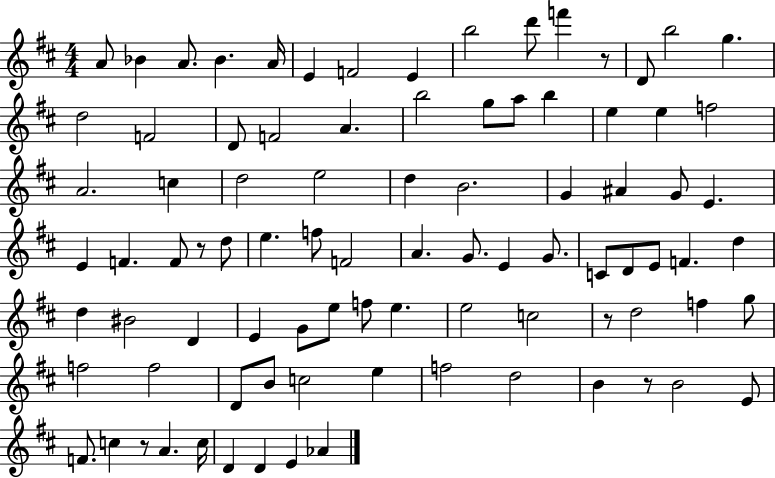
A4/e Bb4/q A4/e. Bb4/q. A4/s E4/q F4/h E4/q B5/h D6/e F6/q R/e D4/e B5/h G5/q. D5/h F4/h D4/e F4/h A4/q. B5/h G5/e A5/e B5/q E5/q E5/q F5/h A4/h. C5/q D5/h E5/h D5/q B4/h. G4/q A#4/q G4/e E4/q. E4/q F4/q. F4/e R/e D5/e E5/q. F5/e F4/h A4/q. G4/e. E4/q G4/e. C4/e D4/e E4/e F4/q. D5/q D5/q B#4/h D4/q E4/q G4/e E5/e F5/e E5/q. E5/h C5/h R/e D5/h F5/q G5/e F5/h F5/h D4/e B4/e C5/h E5/q F5/h D5/h B4/q R/e B4/h E4/e F4/e. C5/q R/e A4/q. C5/s D4/q D4/q E4/q Ab4/q